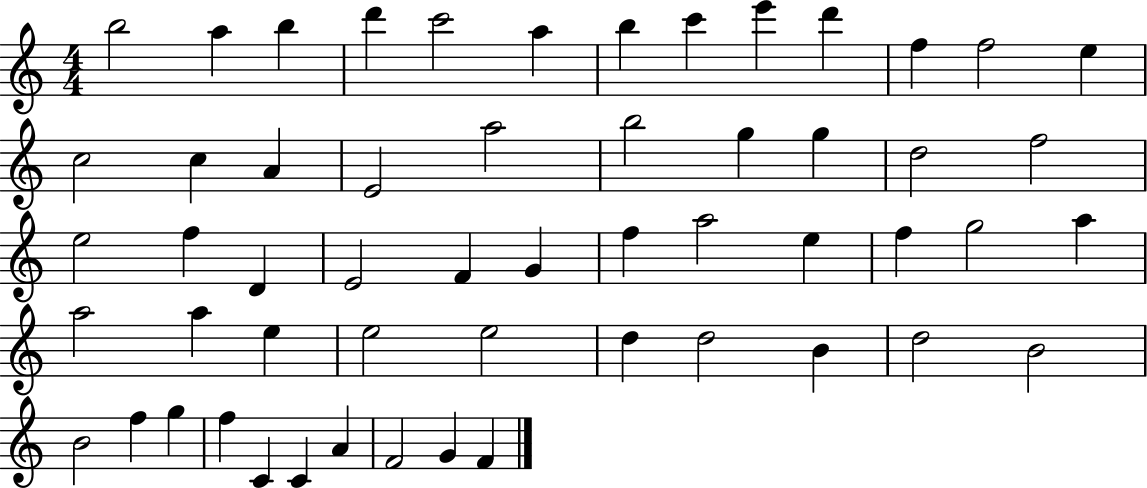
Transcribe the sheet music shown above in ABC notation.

X:1
T:
M:4/4
L:1/8
K:C
b4 a2 b2 | d'2 c'4 a2 | b2 c'2 e'2 d'2 | f2 f4 e2 |
c4 c2 A2 | E4 a4 | b4 g2 g2 | d4 f4 |
e4 f2 D2 | E4 F2 G2 | f2 a4 e2 | f2 g4 a2 |
a4 a2 e2 | e4 e4 | d2 d4 B2 | d4 B4 |
B4 f2 g2 | f2 C2 C2 A2 | F4 G2 F2 |]